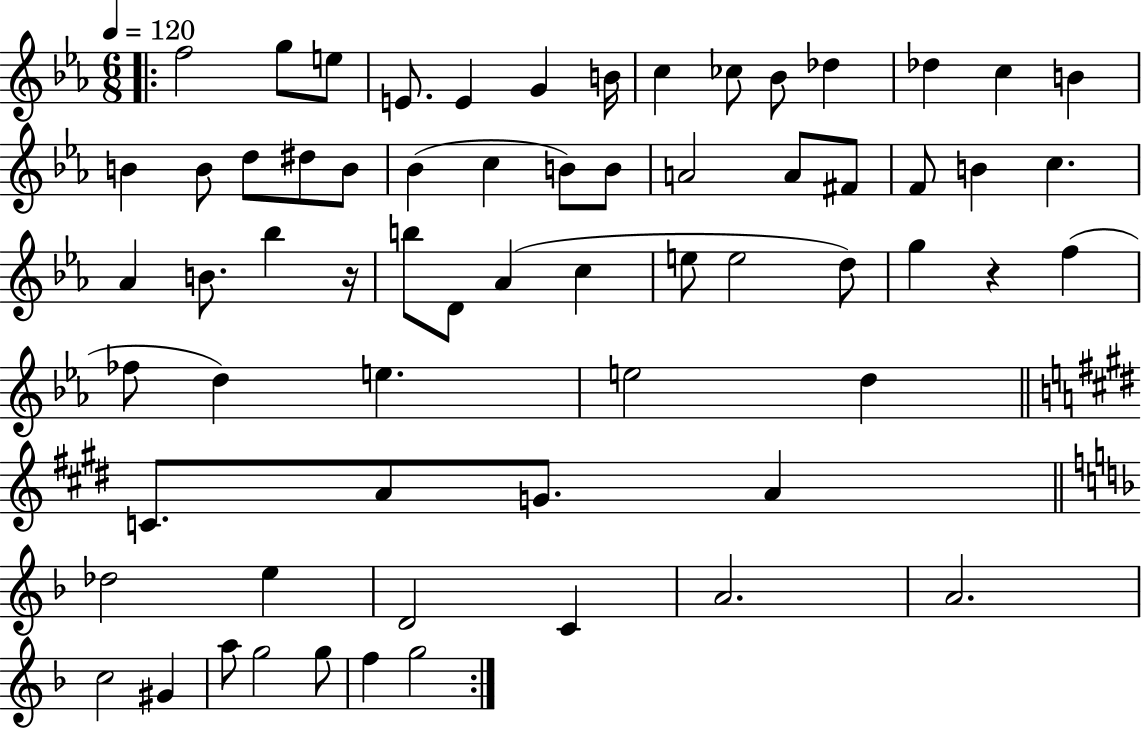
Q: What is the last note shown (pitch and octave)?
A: G5